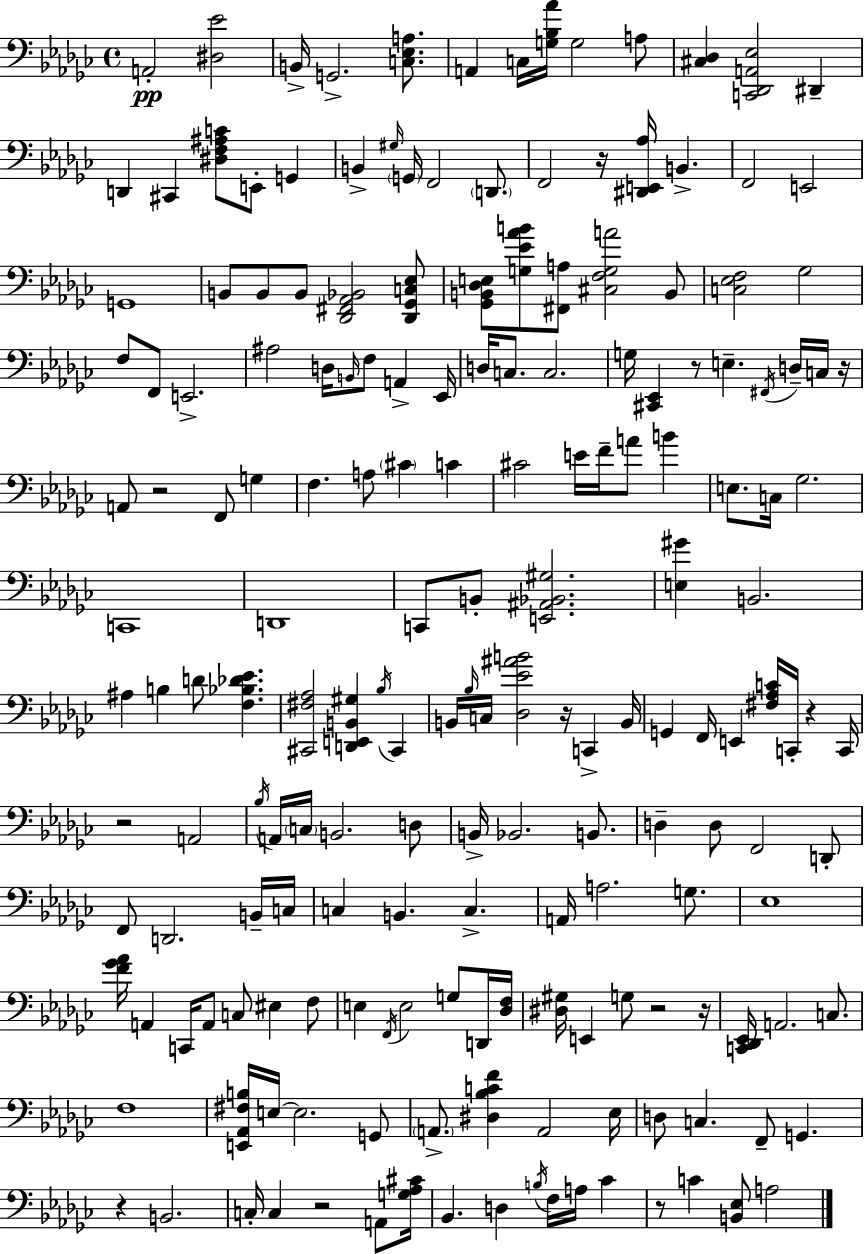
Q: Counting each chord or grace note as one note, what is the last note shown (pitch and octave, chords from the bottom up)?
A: A3